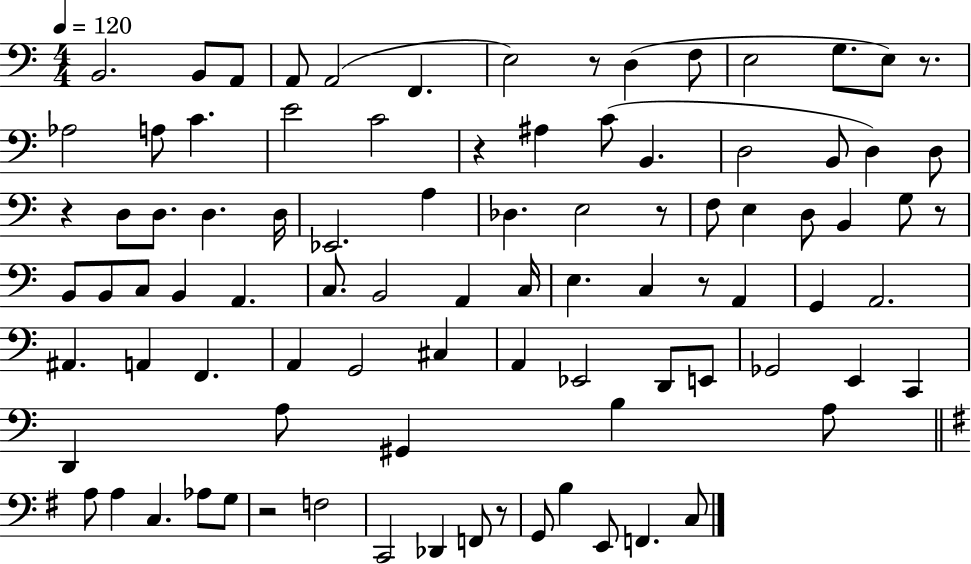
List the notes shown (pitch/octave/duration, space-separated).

B2/h. B2/e A2/e A2/e A2/h F2/q. E3/h R/e D3/q F3/e E3/h G3/e. E3/e R/e. Ab3/h A3/e C4/q. E4/h C4/h R/q A#3/q C4/e B2/q. D3/h B2/e D3/q D3/e R/q D3/e D3/e. D3/q. D3/s Eb2/h. A3/q Db3/q. E3/h R/e F3/e E3/q D3/e B2/q G3/e R/e B2/e B2/e C3/e B2/q A2/q. C3/e. B2/h A2/q C3/s E3/q. C3/q R/e A2/q G2/q A2/h. A#2/q. A2/q F2/q. A2/q G2/h C#3/q A2/q Eb2/h D2/e E2/e Gb2/h E2/q C2/q D2/q A3/e G#2/q B3/q A3/e A3/e A3/q C3/q. Ab3/e G3/e R/h F3/h C2/h Db2/q F2/e R/e G2/e B3/q E2/e F2/q. C3/e